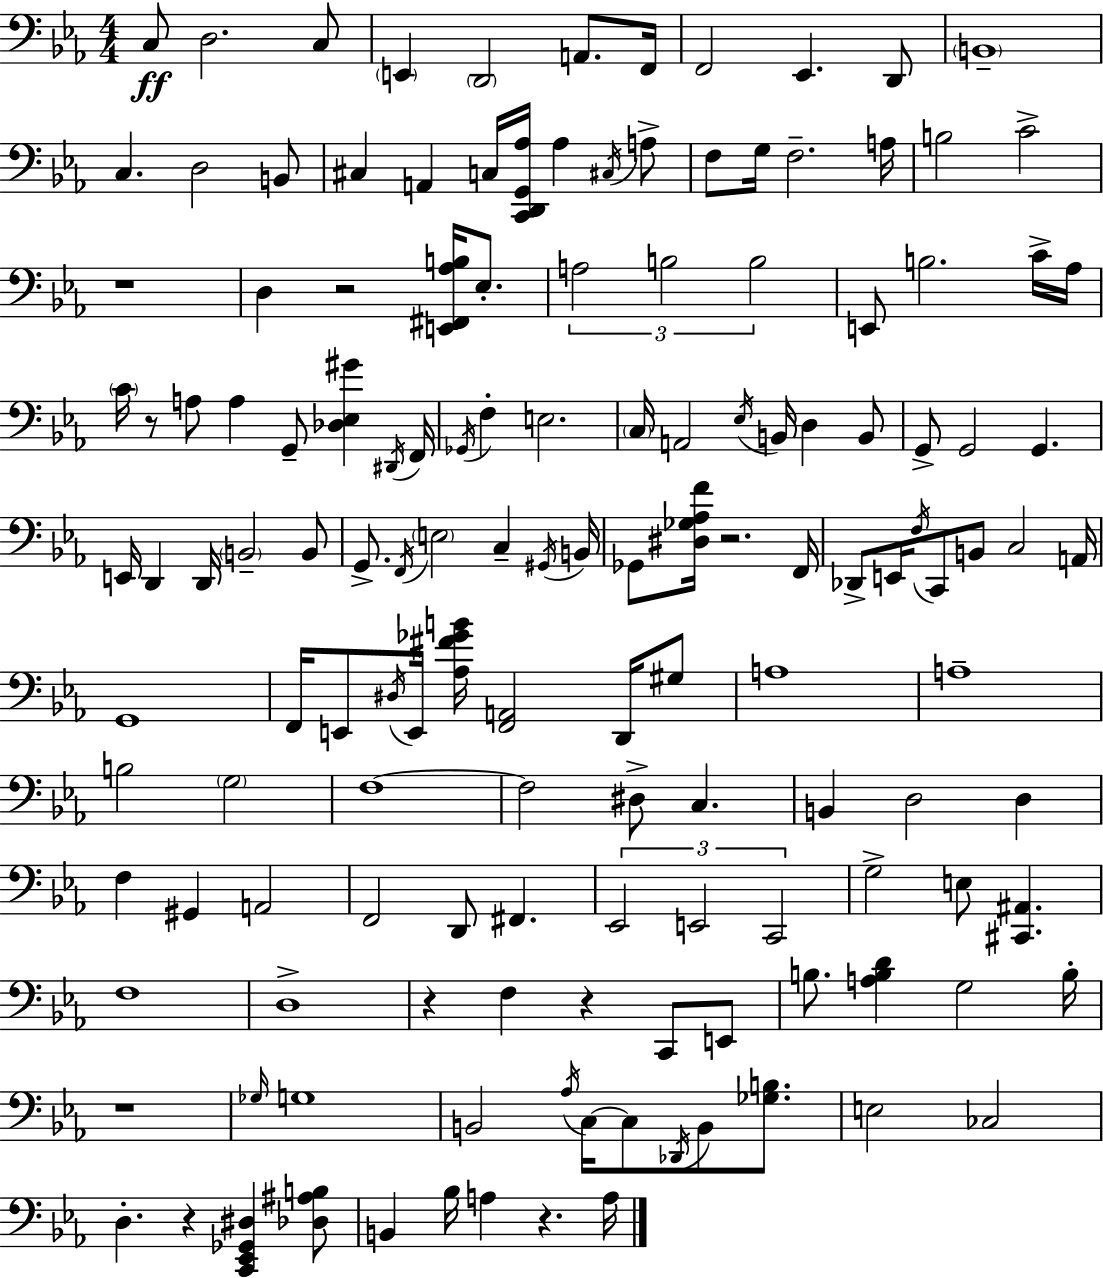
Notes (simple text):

C3/e D3/h. C3/e E2/q D2/h A2/e. F2/s F2/h Eb2/q. D2/e B2/w C3/q. D3/h B2/e C#3/q A2/q C3/s [C2,D2,G2,Ab3]/s Ab3/q {C#3/s} A3/e F3/e G3/s F3/h. A3/s B3/h C4/h R/w D3/q R/h [E2,F#2,Ab3,B3]/s Eb3/e. 3(A3/h B3/h B3/h) E2/e B3/h. C4/s Ab3/s C4/s R/e A3/e A3/q G2/e [Db3,Eb3,G#4]/q {D#2/s} F2/s {Gb2/s} F3/q E3/h. C3/s A2/h {Eb3/s} B2/s D3/q B2/e G2/e G2/h G2/q. E2/s D2/q D2/s B2/h B2/e G2/e. {F2/s} E3/h C3/q {G#2/s} B2/s Gb2/e [D#3,Gb3,Ab3,F4]/s R/h. F2/s Db2/e E2/s {F3/s} C2/e B2/e C3/h A2/s G2/w F2/s E2/e {D#3/s} E2/s [Ab3,F#4,Gb4,B4]/s [F2,A2]/h D2/s G#3/e A3/w A3/w B3/h G3/h F3/w F3/h D#3/e C3/q. B2/q D3/h D3/q F3/q G#2/q A2/h F2/h D2/e F#2/q. 3(Eb2/h E2/h C2/h) G3/h E3/e [C#2,A#2]/q. F3/w D3/w R/q F3/q R/q C2/e E2/e B3/e. [A3,B3,D4]/q G3/h B3/s R/w {Gb3/s} G3/w B2/h {Ab3/s} C3/s C3/e {Db2/s} B2/e [Gb3,B3]/e. E3/h Cb3/h D3/q. R/q [C2,Eb2,Gb2,D#3]/q [Db3,A#3,B3]/e B2/q Bb3/s A3/q R/q. A3/s